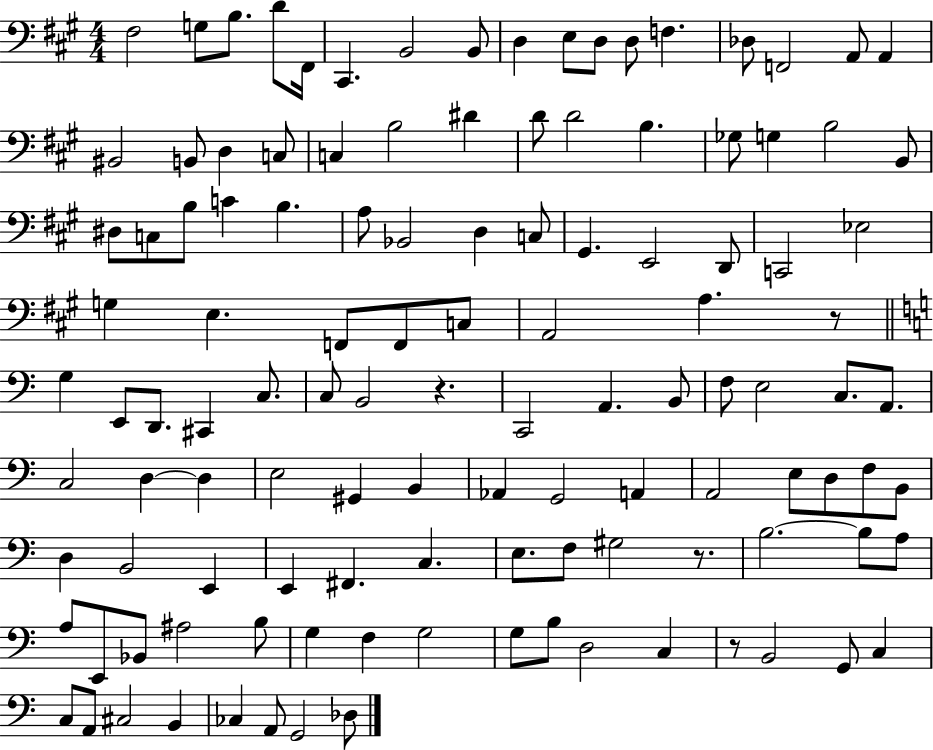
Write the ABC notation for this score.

X:1
T:
M:4/4
L:1/8
K:A clef=bass
F,4 =G, B,3/2 D F,,/2 | C,,3 B,,4 B,, | D,2 E, D, D, =F,3 | _D, =F,,4 A,, A,,2 |
^B,,4 =B,, D,2 =C, | =C,2 B,4 ^D2 | D D4 B,3 | _G, =G,2 B,4 B,, |
^D, =C, B, =C2 B,3 | A, _B,,4 D,2 =C, | G,,3 E,,4 D,, | =C,,4 _E,4 |
=G,2 E,3 =F,, =F,, =C, | A,,4 A,3 z ||
K:C clef=bass
G,2 E,, D,,3/2 ^C,,2 =C,3/2 | C, B,,4 z3 | C,,4 A,,3 B,, | F, E,4 C,3/2 A,,3/2 |
C,4 D,2- D,2 | E,4 ^G,,2 B,,2 | _A,,2 G,,4 =A,,2 | A,,4 E, D, F, B,, |
D,2 B,,4 E,,2 | E,,2 ^F,,3 C,3 | E,3/2 F, ^G,4 z3/2 | B,6- B, A, |
A, E,, _B,, ^A,4 =B, | G,2 F,2 G,4 | G, B, D,4 C,2 | z B,,4 G,, C,2 |
C, A,, ^C,4 B,,2 | _C,2 A,, G,,4 _D, |]